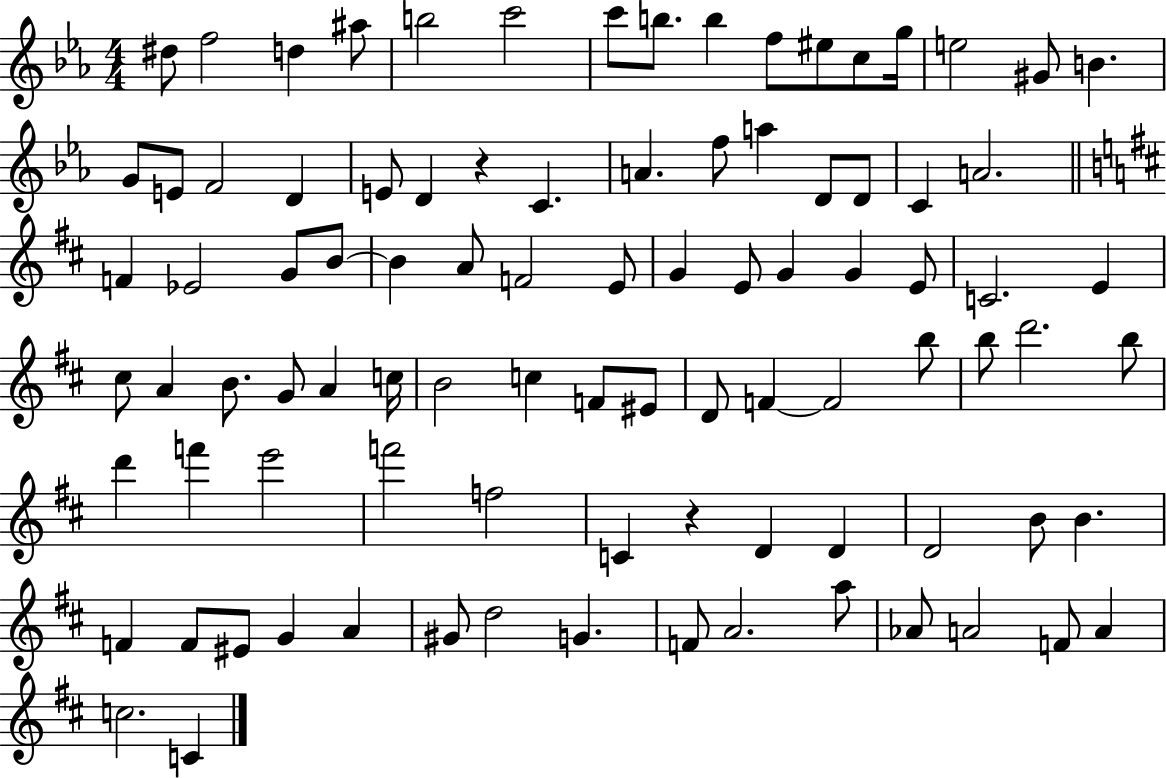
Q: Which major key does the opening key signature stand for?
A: Eb major